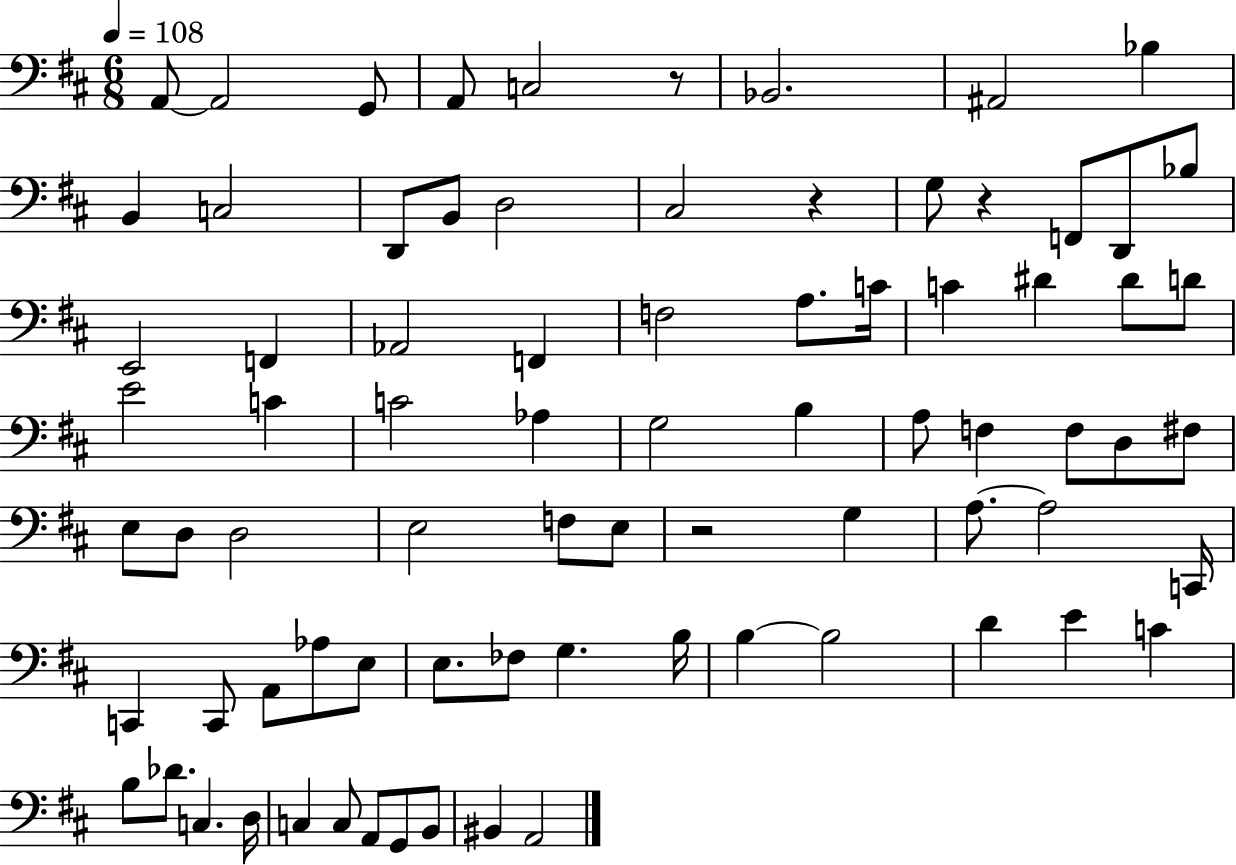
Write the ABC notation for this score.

X:1
T:
M:6/8
L:1/8
Q:1/4=108
K:D clef=bass
A,,- A,,4 G,, | A,, =C,4 z | _B,,6 | ^A,,4 _B,2 |
B,,2 =C,4 | D,, B,, D,4 | C,4 z2 | G, z2 =F,, D,, _B, |
E,,4 =F,,2 | _A,,4 =F,,2 | =F,4 A,3/2 =C/2 | =C2 ^D2 ^D =D |
E4 =C2 | =C4 _A,2 | G,4 B,2 | A, =F,2 =F, D, ^F, |
E, D, D,4 | E,4 =F, E, | z4 G,2 | A,3/2- A,4 =C,,/2 |
=C,,2 =C,, A,, _A, E, | E,3/2 _F, G,3 B,/2 | B,2- B,4 | D2 E2 =C2 |
B, _D3/2 =C,3 =D,/2 | =C,2 =C, A,, G,, B,, | ^B,,2 A,,4 |]